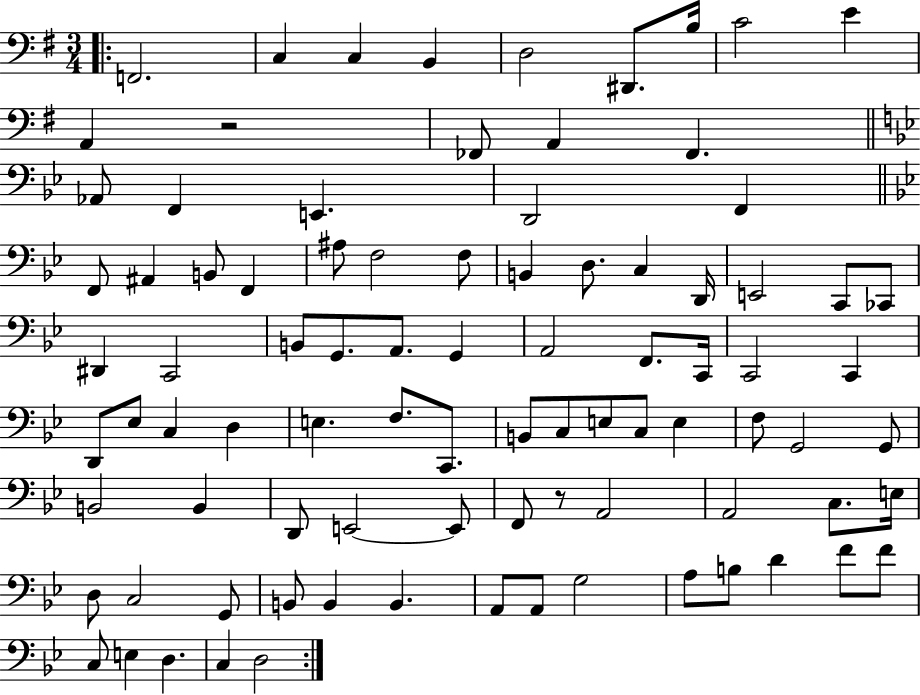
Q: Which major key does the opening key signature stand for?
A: G major